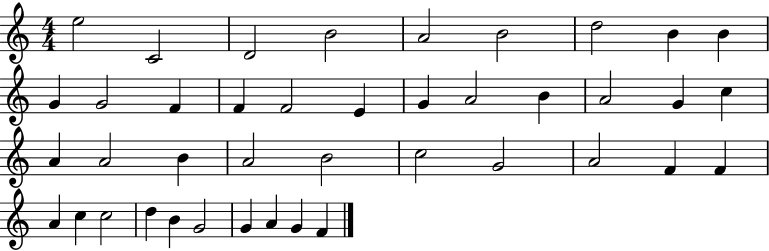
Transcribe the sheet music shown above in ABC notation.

X:1
T:
M:4/4
L:1/8
K:C
e4 C4 | D4 B4 | A4 B4 | d4 B2 B2 |
G2 G4 F2 | F2 F4 E2 | G2 A4 B2 | A4 G2 c2 |
A2 A4 B2 | A4 B4 | c4 G4 | A4 F2 F2 |
A2 c2 c4 | d2 B2 G4 | G2 A2 G2 F2 |]